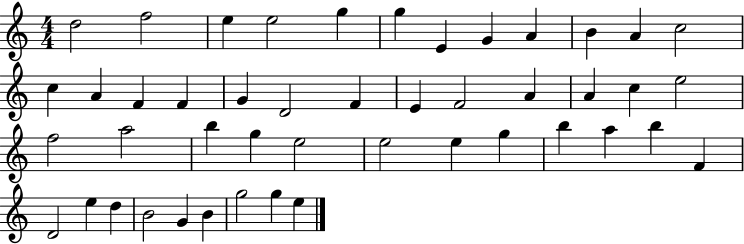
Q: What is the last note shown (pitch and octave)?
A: E5